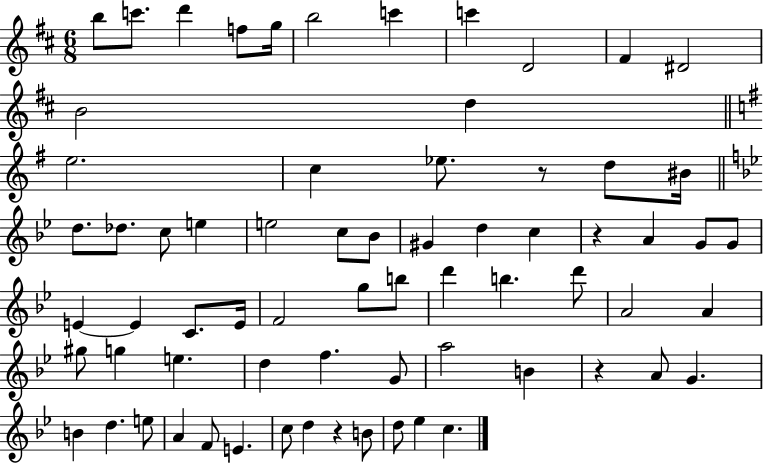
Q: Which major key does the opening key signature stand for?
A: D major